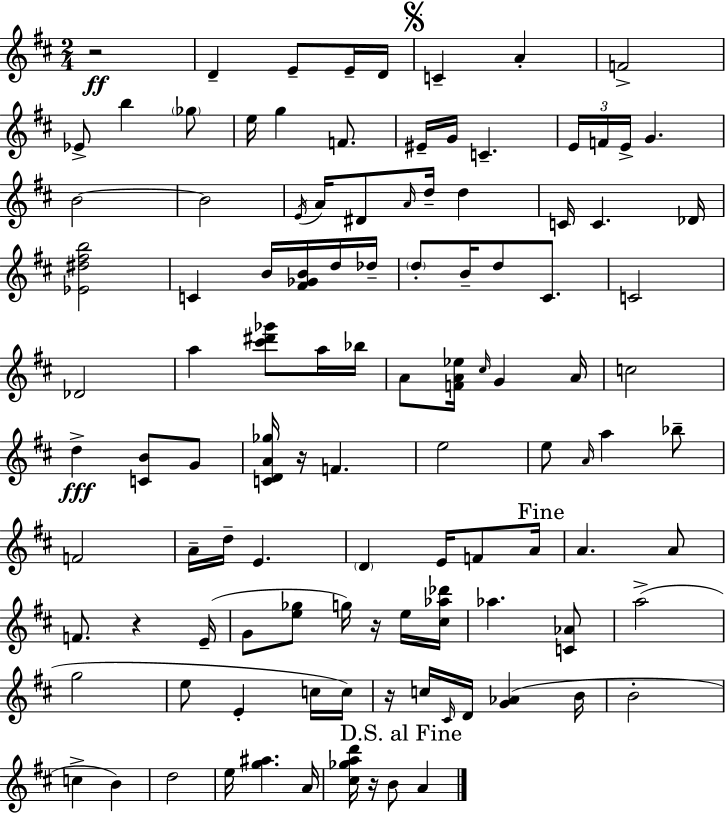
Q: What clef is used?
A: treble